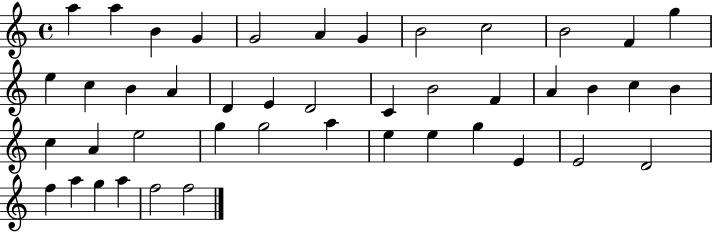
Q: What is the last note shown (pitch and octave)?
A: F5